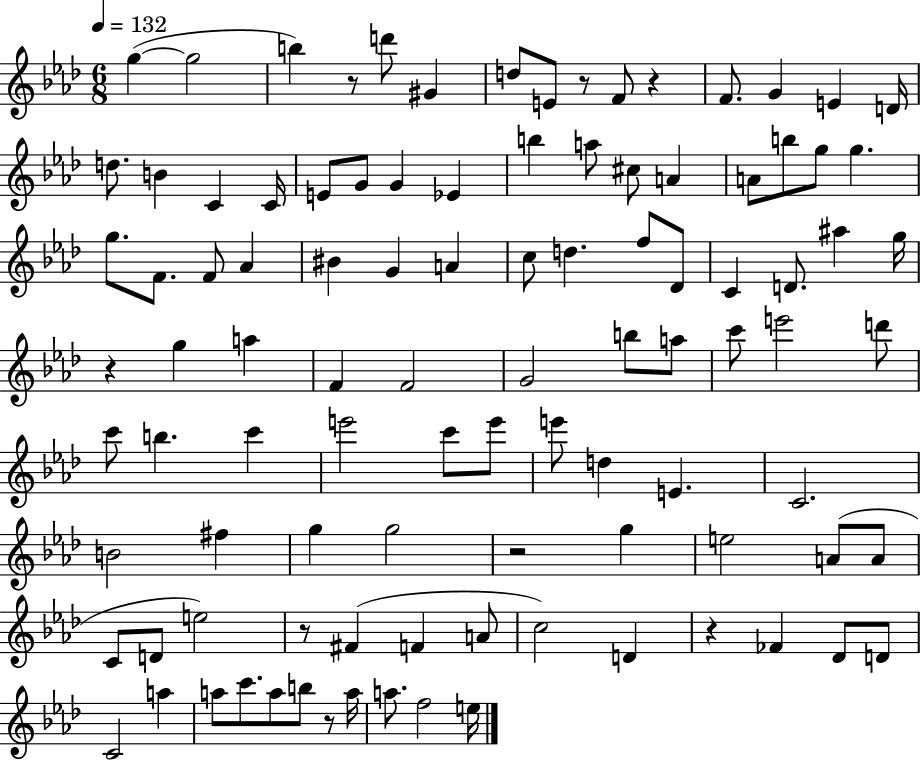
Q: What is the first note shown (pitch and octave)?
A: G5